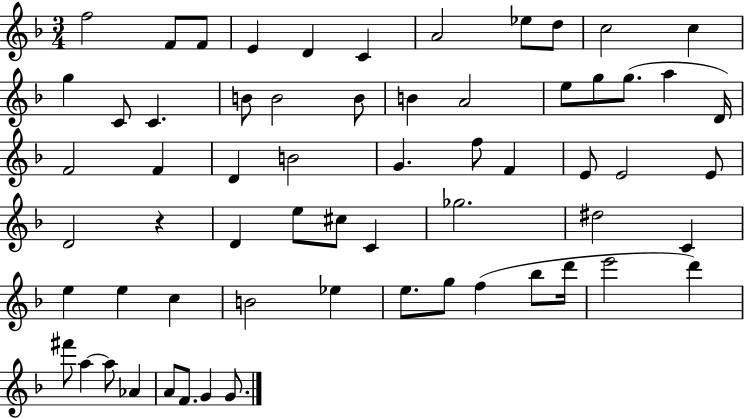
{
  \clef treble
  \numericTimeSignature
  \time 3/4
  \key f \major
  f''2 f'8 f'8 | e'4 d'4 c'4 | a'2 ees''8 d''8 | c''2 c''4 | \break g''4 c'8 c'4. | b'8 b'2 b'8 | b'4 a'2 | e''8 g''8 g''8.( a''4 d'16) | \break f'2 f'4 | d'4 b'2 | g'4. f''8 f'4 | e'8 e'2 e'8 | \break d'2 r4 | d'4 e''8 cis''8 c'4 | ges''2. | dis''2 c'4 | \break e''4 e''4 c''4 | b'2 ees''4 | e''8. g''8 f''4( bes''8 d'''16 | e'''2 d'''4) | \break fis'''8 a''4~ a''8 aes'4 | a'8 f'8. g'4 g'8. | \bar "|."
}